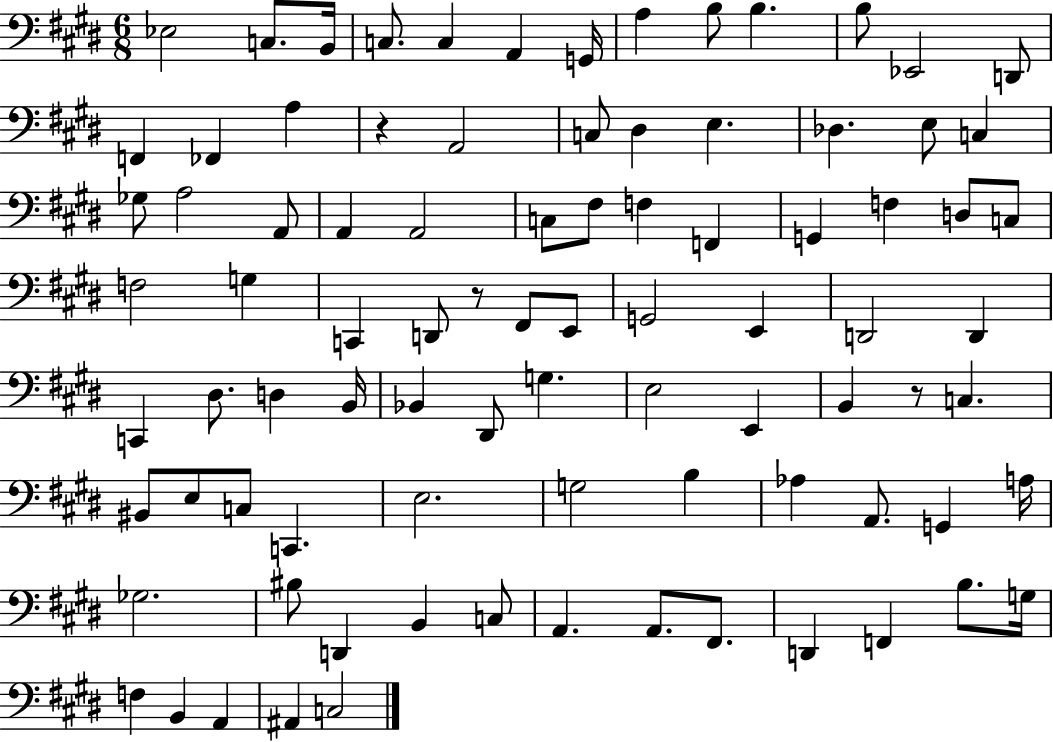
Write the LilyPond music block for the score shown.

{
  \clef bass
  \numericTimeSignature
  \time 6/8
  \key e \major
  ees2 c8. b,16 | c8. c4 a,4 g,16 | a4 b8 b4. | b8 ees,2 d,8 | \break f,4 fes,4 a4 | r4 a,2 | c8 dis4 e4. | des4. e8 c4 | \break ges8 a2 a,8 | a,4 a,2 | c8 fis8 f4 f,4 | g,4 f4 d8 c8 | \break f2 g4 | c,4 d,8 r8 fis,8 e,8 | g,2 e,4 | d,2 d,4 | \break c,4 dis8. d4 b,16 | bes,4 dis,8 g4. | e2 e,4 | b,4 r8 c4. | \break bis,8 e8 c8 c,4. | e2. | g2 b4 | aes4 a,8. g,4 a16 | \break ges2. | bis8 d,4 b,4 c8 | a,4. a,8. fis,8. | d,4 f,4 b8. g16 | \break f4 b,4 a,4 | ais,4 c2 | \bar "|."
}